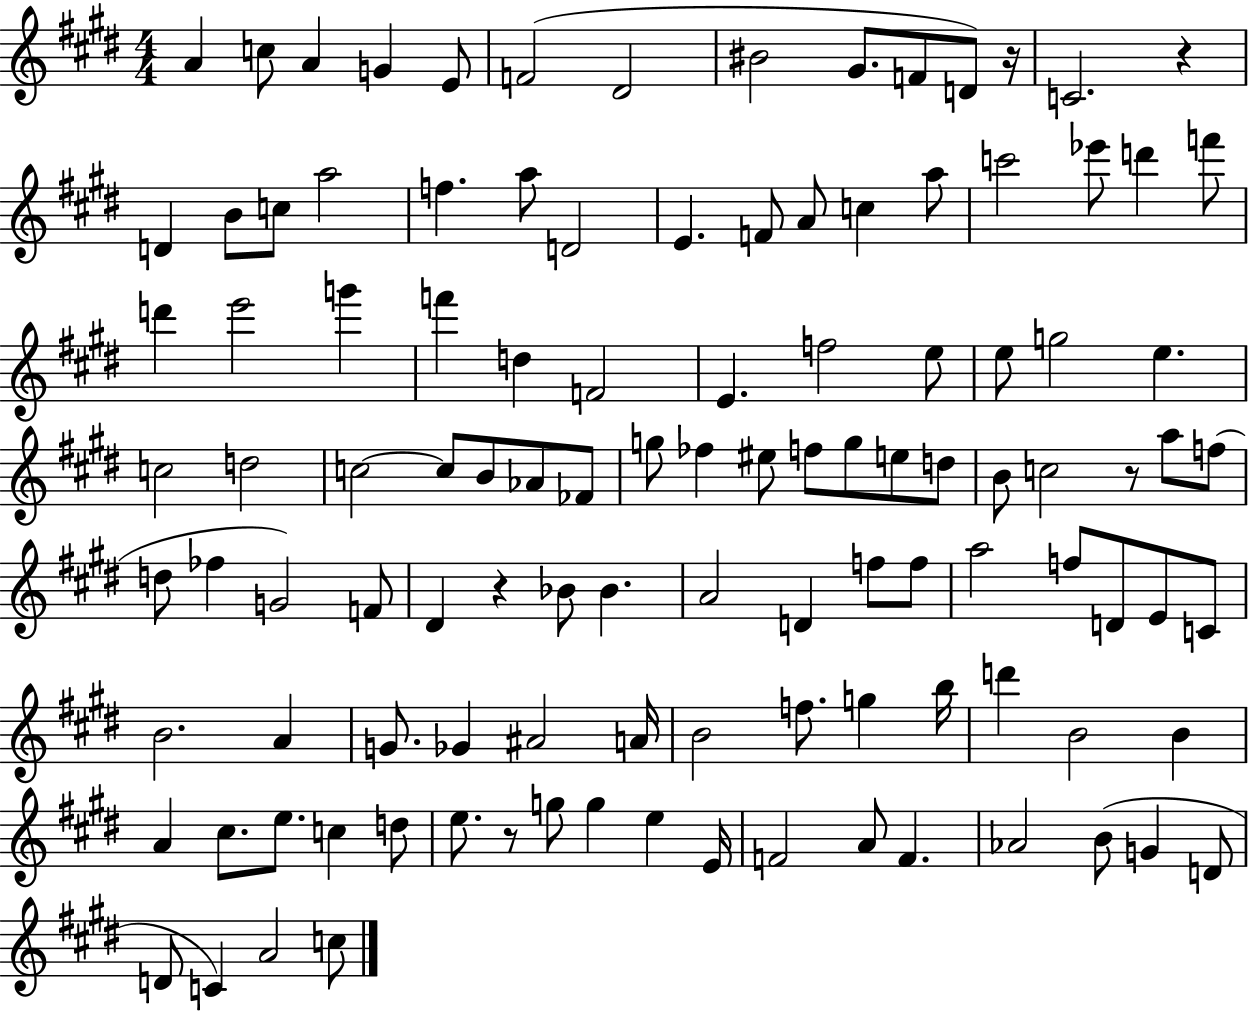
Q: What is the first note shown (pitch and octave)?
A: A4